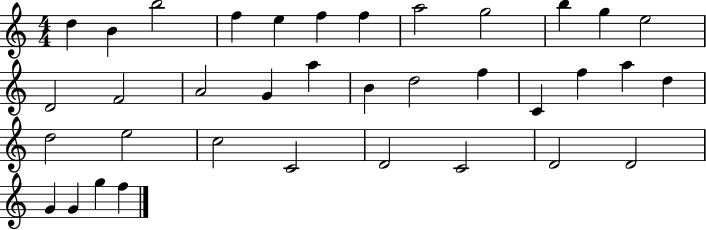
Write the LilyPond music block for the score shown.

{
  \clef treble
  \numericTimeSignature
  \time 4/4
  \key c \major
  d''4 b'4 b''2 | f''4 e''4 f''4 f''4 | a''2 g''2 | b''4 g''4 e''2 | \break d'2 f'2 | a'2 g'4 a''4 | b'4 d''2 f''4 | c'4 f''4 a''4 d''4 | \break d''2 e''2 | c''2 c'2 | d'2 c'2 | d'2 d'2 | \break g'4 g'4 g''4 f''4 | \bar "|."
}